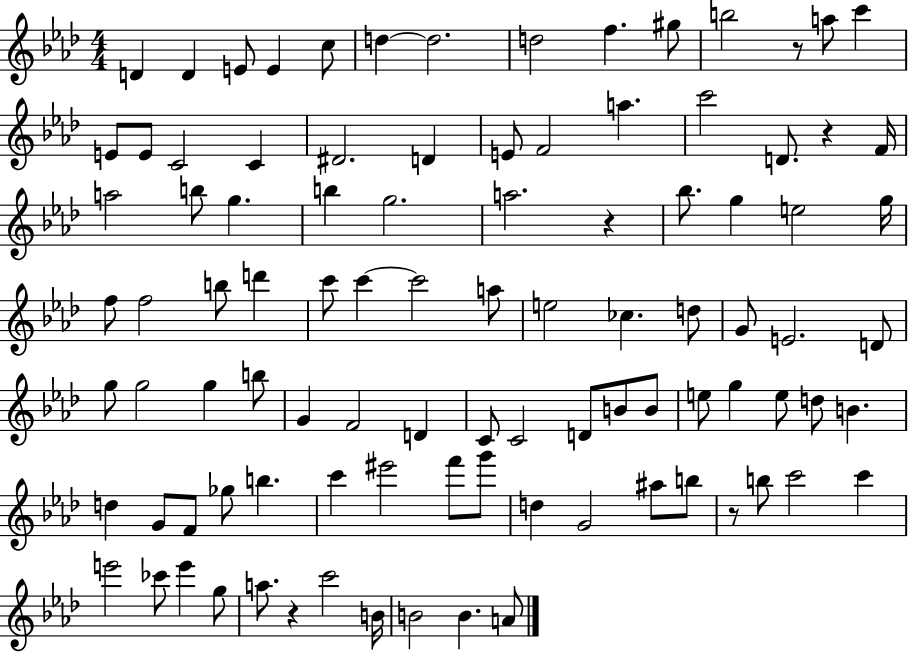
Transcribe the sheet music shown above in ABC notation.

X:1
T:
M:4/4
L:1/8
K:Ab
=D2 =D2 =E =E2 c | =d2- =d6 | =d4 f3 ^g | =b4 z =a c'2 |
=E =E C4 C2 | ^D6 =D2 | =E F4 =a3 | c'4 =D3/2 z2 F/2 |
=a4 =b g3 | =b2 g6 | =a6 z2 | b3/2 g2 =e4 g/2 |
f f4 =b =d'2 | c' c'2- c'4 =a | =e4 _c3 =d | G =E6 =D |
g g4 g2 =b | G2 F4 =D2 | C C4 =D =B =B | =e g2 =e =d =B3 |
=d2 G F _g =b3 | c'2 ^e'4 f' g' | =d2 G4 ^a =b | z =b c'4 c'2 |
=e'4 _c' =e'2 g | =a3/2 z2 c'4 =B/2 | =B4 =B3 =A |]